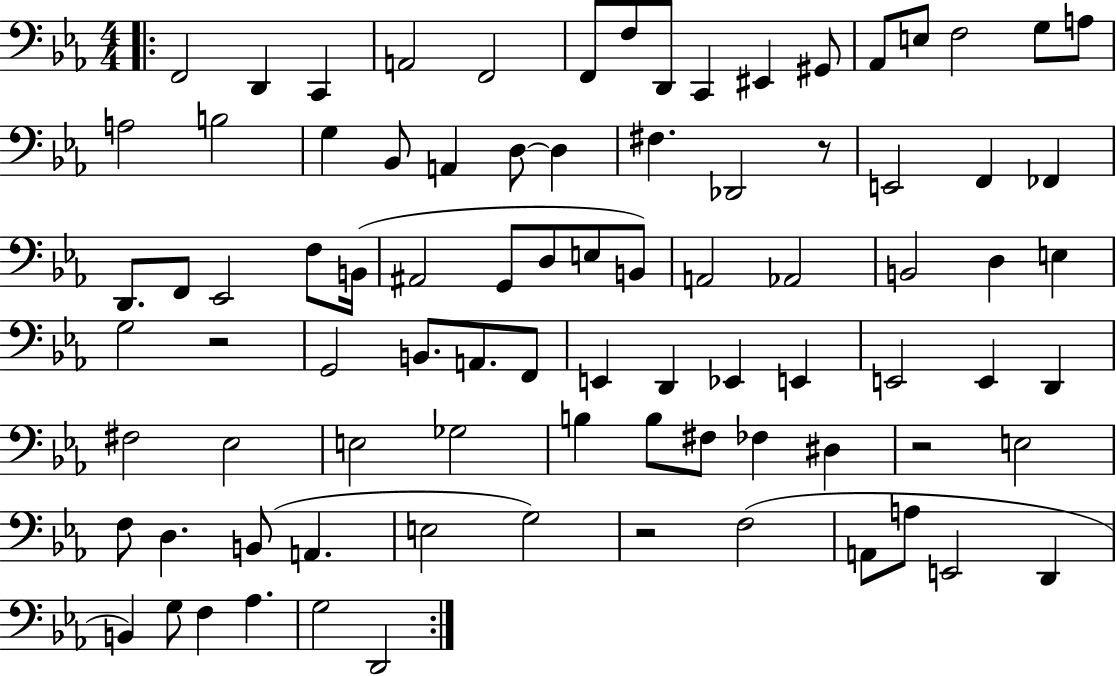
{
  \clef bass
  \numericTimeSignature
  \time 4/4
  \key ees \major
  \repeat volta 2 { \bar ".|:" f,2 d,4 c,4 | a,2 f,2 | f,8 f8 d,8 c,4 eis,4 gis,8 | aes,8 e8 f2 g8 a8 | \break a2 b2 | g4 bes,8 a,4 d8~ d4 | fis4. des,2 r8 | e,2 f,4 fes,4 | \break d,8. f,8 ees,2 f8 b,16( | ais,2 g,8 d8 e8 b,8) | a,2 aes,2 | b,2 d4 e4 | \break g2 r2 | g,2 b,8. a,8. f,8 | e,4 d,4 ees,4 e,4 | e,2 e,4 d,4 | \break fis2 ees2 | e2 ges2 | b4 b8 fis8 fes4 dis4 | r2 e2 | \break f8 d4. b,8( a,4. | e2 g2) | r2 f2( | a,8 a8 e,2 d,4 | \break b,4) g8 f4 aes4. | g2 d,2 | }
}